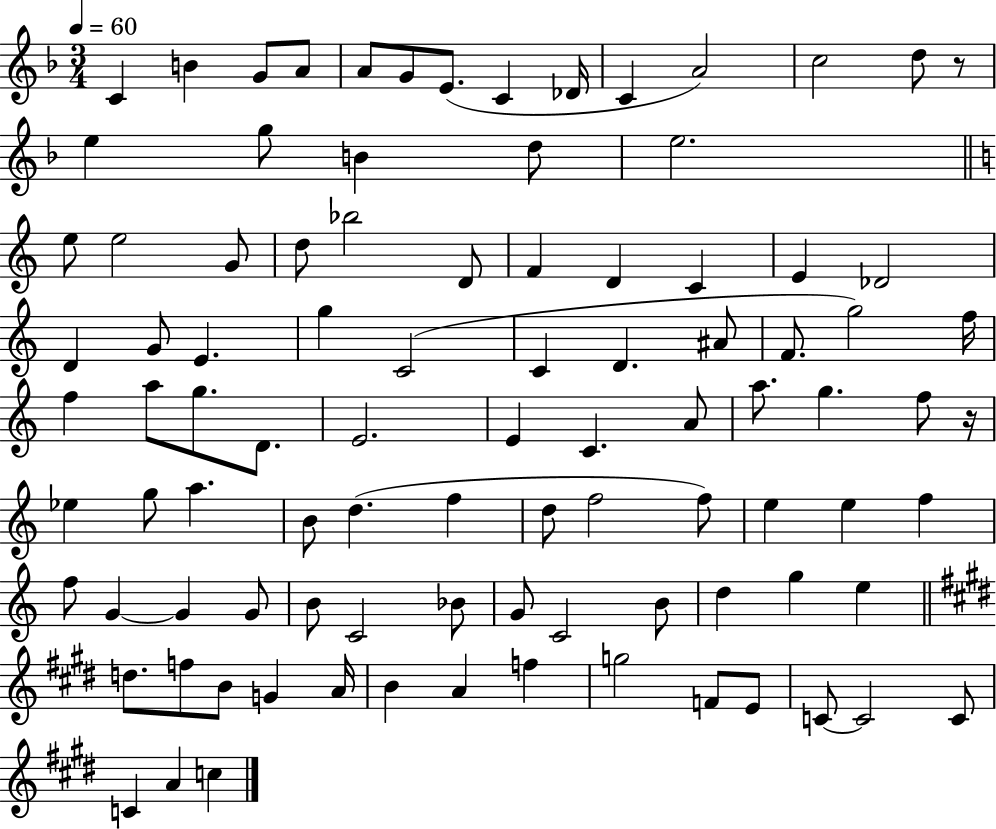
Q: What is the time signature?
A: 3/4